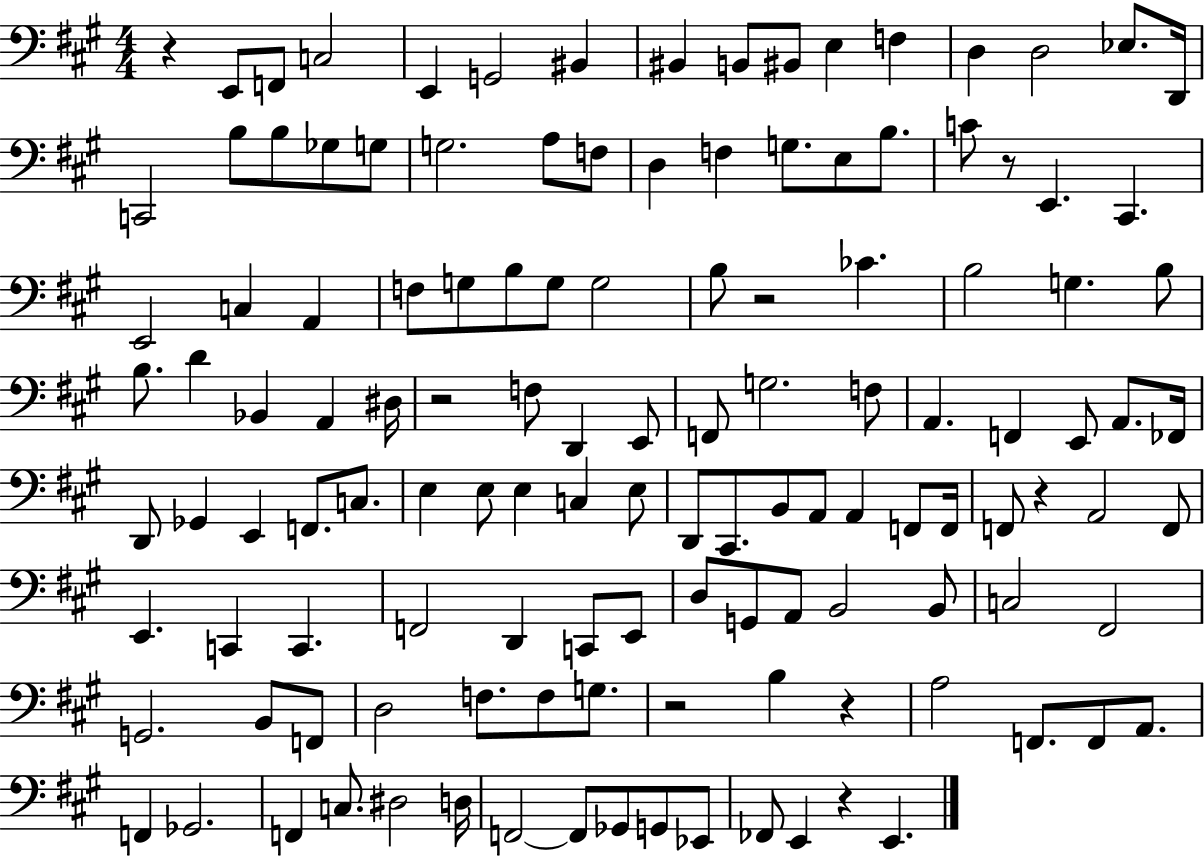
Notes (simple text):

R/q E2/e F2/e C3/h E2/q G2/h B#2/q B#2/q B2/e B#2/e E3/q F3/q D3/q D3/h Eb3/e. D2/s C2/h B3/e B3/e Gb3/e G3/e G3/h. A3/e F3/e D3/q F3/q G3/e. E3/e B3/e. C4/e R/e E2/q. C#2/q. E2/h C3/q A2/q F3/e G3/e B3/e G3/e G3/h B3/e R/h Cb4/q. B3/h G3/q. B3/e B3/e. D4/q Bb2/q A2/q D#3/s R/h F3/e D2/q E2/e F2/e G3/h. F3/e A2/q. F2/q E2/e A2/e. Fb2/s D2/e Gb2/q E2/q F2/e. C3/e. E3/q E3/e E3/q C3/q E3/e D2/e C#2/e. B2/e A2/e A2/q F2/e F2/s F2/e R/q A2/h F2/e E2/q. C2/q C2/q. F2/h D2/q C2/e E2/e D3/e G2/e A2/e B2/h B2/e C3/h F#2/h G2/h. B2/e F2/e D3/h F3/e. F3/e G3/e. R/h B3/q R/q A3/h F2/e. F2/e A2/e. F2/q Gb2/h. F2/q C3/e. D#3/h D3/s F2/h F2/e Gb2/e G2/e Eb2/e Fb2/e E2/q R/q E2/q.